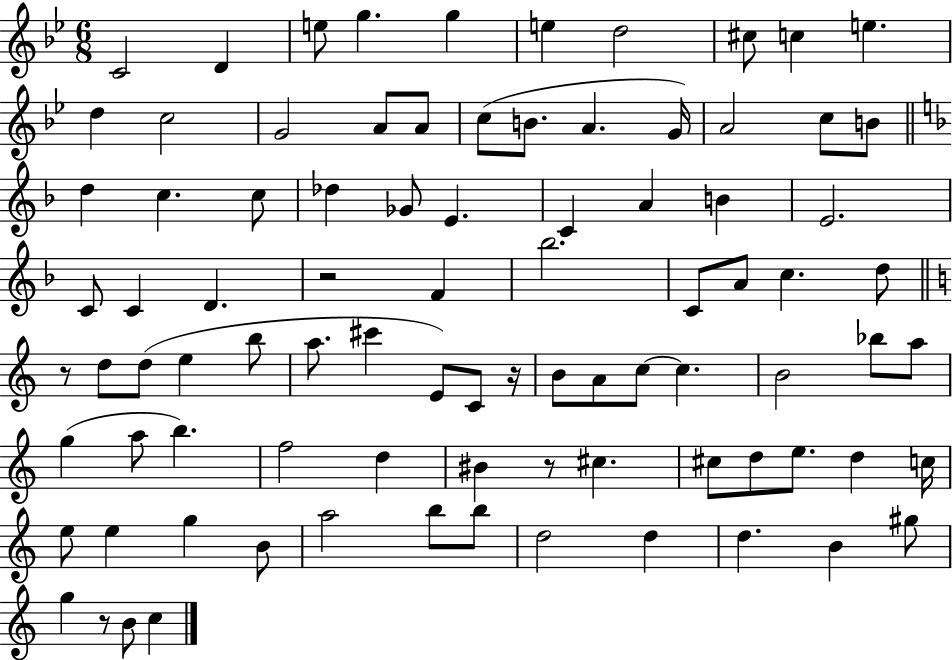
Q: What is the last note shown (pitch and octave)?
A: C5